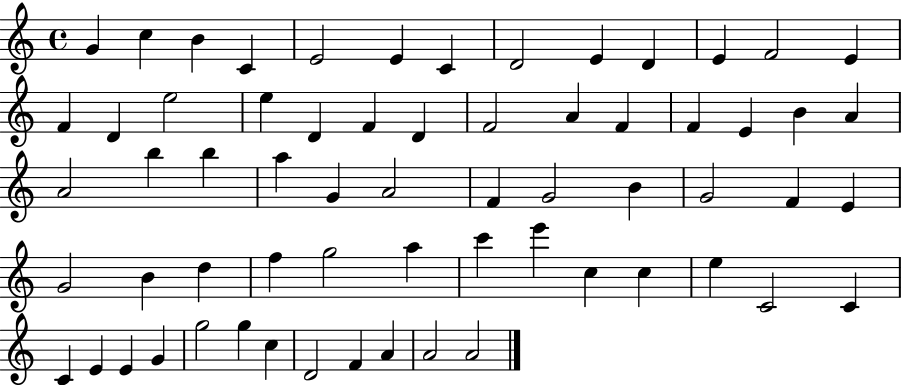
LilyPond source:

{
  \clef treble
  \time 4/4
  \defaultTimeSignature
  \key c \major
  g'4 c''4 b'4 c'4 | e'2 e'4 c'4 | d'2 e'4 d'4 | e'4 f'2 e'4 | \break f'4 d'4 e''2 | e''4 d'4 f'4 d'4 | f'2 a'4 f'4 | f'4 e'4 b'4 a'4 | \break a'2 b''4 b''4 | a''4 g'4 a'2 | f'4 g'2 b'4 | g'2 f'4 e'4 | \break g'2 b'4 d''4 | f''4 g''2 a''4 | c'''4 e'''4 c''4 c''4 | e''4 c'2 c'4 | \break c'4 e'4 e'4 g'4 | g''2 g''4 c''4 | d'2 f'4 a'4 | a'2 a'2 | \break \bar "|."
}